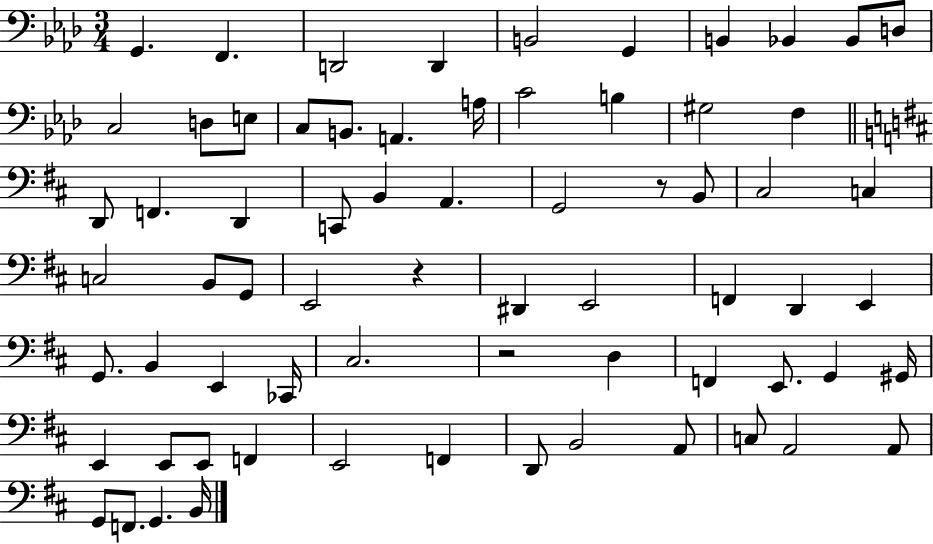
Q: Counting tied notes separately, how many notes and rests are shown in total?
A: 69